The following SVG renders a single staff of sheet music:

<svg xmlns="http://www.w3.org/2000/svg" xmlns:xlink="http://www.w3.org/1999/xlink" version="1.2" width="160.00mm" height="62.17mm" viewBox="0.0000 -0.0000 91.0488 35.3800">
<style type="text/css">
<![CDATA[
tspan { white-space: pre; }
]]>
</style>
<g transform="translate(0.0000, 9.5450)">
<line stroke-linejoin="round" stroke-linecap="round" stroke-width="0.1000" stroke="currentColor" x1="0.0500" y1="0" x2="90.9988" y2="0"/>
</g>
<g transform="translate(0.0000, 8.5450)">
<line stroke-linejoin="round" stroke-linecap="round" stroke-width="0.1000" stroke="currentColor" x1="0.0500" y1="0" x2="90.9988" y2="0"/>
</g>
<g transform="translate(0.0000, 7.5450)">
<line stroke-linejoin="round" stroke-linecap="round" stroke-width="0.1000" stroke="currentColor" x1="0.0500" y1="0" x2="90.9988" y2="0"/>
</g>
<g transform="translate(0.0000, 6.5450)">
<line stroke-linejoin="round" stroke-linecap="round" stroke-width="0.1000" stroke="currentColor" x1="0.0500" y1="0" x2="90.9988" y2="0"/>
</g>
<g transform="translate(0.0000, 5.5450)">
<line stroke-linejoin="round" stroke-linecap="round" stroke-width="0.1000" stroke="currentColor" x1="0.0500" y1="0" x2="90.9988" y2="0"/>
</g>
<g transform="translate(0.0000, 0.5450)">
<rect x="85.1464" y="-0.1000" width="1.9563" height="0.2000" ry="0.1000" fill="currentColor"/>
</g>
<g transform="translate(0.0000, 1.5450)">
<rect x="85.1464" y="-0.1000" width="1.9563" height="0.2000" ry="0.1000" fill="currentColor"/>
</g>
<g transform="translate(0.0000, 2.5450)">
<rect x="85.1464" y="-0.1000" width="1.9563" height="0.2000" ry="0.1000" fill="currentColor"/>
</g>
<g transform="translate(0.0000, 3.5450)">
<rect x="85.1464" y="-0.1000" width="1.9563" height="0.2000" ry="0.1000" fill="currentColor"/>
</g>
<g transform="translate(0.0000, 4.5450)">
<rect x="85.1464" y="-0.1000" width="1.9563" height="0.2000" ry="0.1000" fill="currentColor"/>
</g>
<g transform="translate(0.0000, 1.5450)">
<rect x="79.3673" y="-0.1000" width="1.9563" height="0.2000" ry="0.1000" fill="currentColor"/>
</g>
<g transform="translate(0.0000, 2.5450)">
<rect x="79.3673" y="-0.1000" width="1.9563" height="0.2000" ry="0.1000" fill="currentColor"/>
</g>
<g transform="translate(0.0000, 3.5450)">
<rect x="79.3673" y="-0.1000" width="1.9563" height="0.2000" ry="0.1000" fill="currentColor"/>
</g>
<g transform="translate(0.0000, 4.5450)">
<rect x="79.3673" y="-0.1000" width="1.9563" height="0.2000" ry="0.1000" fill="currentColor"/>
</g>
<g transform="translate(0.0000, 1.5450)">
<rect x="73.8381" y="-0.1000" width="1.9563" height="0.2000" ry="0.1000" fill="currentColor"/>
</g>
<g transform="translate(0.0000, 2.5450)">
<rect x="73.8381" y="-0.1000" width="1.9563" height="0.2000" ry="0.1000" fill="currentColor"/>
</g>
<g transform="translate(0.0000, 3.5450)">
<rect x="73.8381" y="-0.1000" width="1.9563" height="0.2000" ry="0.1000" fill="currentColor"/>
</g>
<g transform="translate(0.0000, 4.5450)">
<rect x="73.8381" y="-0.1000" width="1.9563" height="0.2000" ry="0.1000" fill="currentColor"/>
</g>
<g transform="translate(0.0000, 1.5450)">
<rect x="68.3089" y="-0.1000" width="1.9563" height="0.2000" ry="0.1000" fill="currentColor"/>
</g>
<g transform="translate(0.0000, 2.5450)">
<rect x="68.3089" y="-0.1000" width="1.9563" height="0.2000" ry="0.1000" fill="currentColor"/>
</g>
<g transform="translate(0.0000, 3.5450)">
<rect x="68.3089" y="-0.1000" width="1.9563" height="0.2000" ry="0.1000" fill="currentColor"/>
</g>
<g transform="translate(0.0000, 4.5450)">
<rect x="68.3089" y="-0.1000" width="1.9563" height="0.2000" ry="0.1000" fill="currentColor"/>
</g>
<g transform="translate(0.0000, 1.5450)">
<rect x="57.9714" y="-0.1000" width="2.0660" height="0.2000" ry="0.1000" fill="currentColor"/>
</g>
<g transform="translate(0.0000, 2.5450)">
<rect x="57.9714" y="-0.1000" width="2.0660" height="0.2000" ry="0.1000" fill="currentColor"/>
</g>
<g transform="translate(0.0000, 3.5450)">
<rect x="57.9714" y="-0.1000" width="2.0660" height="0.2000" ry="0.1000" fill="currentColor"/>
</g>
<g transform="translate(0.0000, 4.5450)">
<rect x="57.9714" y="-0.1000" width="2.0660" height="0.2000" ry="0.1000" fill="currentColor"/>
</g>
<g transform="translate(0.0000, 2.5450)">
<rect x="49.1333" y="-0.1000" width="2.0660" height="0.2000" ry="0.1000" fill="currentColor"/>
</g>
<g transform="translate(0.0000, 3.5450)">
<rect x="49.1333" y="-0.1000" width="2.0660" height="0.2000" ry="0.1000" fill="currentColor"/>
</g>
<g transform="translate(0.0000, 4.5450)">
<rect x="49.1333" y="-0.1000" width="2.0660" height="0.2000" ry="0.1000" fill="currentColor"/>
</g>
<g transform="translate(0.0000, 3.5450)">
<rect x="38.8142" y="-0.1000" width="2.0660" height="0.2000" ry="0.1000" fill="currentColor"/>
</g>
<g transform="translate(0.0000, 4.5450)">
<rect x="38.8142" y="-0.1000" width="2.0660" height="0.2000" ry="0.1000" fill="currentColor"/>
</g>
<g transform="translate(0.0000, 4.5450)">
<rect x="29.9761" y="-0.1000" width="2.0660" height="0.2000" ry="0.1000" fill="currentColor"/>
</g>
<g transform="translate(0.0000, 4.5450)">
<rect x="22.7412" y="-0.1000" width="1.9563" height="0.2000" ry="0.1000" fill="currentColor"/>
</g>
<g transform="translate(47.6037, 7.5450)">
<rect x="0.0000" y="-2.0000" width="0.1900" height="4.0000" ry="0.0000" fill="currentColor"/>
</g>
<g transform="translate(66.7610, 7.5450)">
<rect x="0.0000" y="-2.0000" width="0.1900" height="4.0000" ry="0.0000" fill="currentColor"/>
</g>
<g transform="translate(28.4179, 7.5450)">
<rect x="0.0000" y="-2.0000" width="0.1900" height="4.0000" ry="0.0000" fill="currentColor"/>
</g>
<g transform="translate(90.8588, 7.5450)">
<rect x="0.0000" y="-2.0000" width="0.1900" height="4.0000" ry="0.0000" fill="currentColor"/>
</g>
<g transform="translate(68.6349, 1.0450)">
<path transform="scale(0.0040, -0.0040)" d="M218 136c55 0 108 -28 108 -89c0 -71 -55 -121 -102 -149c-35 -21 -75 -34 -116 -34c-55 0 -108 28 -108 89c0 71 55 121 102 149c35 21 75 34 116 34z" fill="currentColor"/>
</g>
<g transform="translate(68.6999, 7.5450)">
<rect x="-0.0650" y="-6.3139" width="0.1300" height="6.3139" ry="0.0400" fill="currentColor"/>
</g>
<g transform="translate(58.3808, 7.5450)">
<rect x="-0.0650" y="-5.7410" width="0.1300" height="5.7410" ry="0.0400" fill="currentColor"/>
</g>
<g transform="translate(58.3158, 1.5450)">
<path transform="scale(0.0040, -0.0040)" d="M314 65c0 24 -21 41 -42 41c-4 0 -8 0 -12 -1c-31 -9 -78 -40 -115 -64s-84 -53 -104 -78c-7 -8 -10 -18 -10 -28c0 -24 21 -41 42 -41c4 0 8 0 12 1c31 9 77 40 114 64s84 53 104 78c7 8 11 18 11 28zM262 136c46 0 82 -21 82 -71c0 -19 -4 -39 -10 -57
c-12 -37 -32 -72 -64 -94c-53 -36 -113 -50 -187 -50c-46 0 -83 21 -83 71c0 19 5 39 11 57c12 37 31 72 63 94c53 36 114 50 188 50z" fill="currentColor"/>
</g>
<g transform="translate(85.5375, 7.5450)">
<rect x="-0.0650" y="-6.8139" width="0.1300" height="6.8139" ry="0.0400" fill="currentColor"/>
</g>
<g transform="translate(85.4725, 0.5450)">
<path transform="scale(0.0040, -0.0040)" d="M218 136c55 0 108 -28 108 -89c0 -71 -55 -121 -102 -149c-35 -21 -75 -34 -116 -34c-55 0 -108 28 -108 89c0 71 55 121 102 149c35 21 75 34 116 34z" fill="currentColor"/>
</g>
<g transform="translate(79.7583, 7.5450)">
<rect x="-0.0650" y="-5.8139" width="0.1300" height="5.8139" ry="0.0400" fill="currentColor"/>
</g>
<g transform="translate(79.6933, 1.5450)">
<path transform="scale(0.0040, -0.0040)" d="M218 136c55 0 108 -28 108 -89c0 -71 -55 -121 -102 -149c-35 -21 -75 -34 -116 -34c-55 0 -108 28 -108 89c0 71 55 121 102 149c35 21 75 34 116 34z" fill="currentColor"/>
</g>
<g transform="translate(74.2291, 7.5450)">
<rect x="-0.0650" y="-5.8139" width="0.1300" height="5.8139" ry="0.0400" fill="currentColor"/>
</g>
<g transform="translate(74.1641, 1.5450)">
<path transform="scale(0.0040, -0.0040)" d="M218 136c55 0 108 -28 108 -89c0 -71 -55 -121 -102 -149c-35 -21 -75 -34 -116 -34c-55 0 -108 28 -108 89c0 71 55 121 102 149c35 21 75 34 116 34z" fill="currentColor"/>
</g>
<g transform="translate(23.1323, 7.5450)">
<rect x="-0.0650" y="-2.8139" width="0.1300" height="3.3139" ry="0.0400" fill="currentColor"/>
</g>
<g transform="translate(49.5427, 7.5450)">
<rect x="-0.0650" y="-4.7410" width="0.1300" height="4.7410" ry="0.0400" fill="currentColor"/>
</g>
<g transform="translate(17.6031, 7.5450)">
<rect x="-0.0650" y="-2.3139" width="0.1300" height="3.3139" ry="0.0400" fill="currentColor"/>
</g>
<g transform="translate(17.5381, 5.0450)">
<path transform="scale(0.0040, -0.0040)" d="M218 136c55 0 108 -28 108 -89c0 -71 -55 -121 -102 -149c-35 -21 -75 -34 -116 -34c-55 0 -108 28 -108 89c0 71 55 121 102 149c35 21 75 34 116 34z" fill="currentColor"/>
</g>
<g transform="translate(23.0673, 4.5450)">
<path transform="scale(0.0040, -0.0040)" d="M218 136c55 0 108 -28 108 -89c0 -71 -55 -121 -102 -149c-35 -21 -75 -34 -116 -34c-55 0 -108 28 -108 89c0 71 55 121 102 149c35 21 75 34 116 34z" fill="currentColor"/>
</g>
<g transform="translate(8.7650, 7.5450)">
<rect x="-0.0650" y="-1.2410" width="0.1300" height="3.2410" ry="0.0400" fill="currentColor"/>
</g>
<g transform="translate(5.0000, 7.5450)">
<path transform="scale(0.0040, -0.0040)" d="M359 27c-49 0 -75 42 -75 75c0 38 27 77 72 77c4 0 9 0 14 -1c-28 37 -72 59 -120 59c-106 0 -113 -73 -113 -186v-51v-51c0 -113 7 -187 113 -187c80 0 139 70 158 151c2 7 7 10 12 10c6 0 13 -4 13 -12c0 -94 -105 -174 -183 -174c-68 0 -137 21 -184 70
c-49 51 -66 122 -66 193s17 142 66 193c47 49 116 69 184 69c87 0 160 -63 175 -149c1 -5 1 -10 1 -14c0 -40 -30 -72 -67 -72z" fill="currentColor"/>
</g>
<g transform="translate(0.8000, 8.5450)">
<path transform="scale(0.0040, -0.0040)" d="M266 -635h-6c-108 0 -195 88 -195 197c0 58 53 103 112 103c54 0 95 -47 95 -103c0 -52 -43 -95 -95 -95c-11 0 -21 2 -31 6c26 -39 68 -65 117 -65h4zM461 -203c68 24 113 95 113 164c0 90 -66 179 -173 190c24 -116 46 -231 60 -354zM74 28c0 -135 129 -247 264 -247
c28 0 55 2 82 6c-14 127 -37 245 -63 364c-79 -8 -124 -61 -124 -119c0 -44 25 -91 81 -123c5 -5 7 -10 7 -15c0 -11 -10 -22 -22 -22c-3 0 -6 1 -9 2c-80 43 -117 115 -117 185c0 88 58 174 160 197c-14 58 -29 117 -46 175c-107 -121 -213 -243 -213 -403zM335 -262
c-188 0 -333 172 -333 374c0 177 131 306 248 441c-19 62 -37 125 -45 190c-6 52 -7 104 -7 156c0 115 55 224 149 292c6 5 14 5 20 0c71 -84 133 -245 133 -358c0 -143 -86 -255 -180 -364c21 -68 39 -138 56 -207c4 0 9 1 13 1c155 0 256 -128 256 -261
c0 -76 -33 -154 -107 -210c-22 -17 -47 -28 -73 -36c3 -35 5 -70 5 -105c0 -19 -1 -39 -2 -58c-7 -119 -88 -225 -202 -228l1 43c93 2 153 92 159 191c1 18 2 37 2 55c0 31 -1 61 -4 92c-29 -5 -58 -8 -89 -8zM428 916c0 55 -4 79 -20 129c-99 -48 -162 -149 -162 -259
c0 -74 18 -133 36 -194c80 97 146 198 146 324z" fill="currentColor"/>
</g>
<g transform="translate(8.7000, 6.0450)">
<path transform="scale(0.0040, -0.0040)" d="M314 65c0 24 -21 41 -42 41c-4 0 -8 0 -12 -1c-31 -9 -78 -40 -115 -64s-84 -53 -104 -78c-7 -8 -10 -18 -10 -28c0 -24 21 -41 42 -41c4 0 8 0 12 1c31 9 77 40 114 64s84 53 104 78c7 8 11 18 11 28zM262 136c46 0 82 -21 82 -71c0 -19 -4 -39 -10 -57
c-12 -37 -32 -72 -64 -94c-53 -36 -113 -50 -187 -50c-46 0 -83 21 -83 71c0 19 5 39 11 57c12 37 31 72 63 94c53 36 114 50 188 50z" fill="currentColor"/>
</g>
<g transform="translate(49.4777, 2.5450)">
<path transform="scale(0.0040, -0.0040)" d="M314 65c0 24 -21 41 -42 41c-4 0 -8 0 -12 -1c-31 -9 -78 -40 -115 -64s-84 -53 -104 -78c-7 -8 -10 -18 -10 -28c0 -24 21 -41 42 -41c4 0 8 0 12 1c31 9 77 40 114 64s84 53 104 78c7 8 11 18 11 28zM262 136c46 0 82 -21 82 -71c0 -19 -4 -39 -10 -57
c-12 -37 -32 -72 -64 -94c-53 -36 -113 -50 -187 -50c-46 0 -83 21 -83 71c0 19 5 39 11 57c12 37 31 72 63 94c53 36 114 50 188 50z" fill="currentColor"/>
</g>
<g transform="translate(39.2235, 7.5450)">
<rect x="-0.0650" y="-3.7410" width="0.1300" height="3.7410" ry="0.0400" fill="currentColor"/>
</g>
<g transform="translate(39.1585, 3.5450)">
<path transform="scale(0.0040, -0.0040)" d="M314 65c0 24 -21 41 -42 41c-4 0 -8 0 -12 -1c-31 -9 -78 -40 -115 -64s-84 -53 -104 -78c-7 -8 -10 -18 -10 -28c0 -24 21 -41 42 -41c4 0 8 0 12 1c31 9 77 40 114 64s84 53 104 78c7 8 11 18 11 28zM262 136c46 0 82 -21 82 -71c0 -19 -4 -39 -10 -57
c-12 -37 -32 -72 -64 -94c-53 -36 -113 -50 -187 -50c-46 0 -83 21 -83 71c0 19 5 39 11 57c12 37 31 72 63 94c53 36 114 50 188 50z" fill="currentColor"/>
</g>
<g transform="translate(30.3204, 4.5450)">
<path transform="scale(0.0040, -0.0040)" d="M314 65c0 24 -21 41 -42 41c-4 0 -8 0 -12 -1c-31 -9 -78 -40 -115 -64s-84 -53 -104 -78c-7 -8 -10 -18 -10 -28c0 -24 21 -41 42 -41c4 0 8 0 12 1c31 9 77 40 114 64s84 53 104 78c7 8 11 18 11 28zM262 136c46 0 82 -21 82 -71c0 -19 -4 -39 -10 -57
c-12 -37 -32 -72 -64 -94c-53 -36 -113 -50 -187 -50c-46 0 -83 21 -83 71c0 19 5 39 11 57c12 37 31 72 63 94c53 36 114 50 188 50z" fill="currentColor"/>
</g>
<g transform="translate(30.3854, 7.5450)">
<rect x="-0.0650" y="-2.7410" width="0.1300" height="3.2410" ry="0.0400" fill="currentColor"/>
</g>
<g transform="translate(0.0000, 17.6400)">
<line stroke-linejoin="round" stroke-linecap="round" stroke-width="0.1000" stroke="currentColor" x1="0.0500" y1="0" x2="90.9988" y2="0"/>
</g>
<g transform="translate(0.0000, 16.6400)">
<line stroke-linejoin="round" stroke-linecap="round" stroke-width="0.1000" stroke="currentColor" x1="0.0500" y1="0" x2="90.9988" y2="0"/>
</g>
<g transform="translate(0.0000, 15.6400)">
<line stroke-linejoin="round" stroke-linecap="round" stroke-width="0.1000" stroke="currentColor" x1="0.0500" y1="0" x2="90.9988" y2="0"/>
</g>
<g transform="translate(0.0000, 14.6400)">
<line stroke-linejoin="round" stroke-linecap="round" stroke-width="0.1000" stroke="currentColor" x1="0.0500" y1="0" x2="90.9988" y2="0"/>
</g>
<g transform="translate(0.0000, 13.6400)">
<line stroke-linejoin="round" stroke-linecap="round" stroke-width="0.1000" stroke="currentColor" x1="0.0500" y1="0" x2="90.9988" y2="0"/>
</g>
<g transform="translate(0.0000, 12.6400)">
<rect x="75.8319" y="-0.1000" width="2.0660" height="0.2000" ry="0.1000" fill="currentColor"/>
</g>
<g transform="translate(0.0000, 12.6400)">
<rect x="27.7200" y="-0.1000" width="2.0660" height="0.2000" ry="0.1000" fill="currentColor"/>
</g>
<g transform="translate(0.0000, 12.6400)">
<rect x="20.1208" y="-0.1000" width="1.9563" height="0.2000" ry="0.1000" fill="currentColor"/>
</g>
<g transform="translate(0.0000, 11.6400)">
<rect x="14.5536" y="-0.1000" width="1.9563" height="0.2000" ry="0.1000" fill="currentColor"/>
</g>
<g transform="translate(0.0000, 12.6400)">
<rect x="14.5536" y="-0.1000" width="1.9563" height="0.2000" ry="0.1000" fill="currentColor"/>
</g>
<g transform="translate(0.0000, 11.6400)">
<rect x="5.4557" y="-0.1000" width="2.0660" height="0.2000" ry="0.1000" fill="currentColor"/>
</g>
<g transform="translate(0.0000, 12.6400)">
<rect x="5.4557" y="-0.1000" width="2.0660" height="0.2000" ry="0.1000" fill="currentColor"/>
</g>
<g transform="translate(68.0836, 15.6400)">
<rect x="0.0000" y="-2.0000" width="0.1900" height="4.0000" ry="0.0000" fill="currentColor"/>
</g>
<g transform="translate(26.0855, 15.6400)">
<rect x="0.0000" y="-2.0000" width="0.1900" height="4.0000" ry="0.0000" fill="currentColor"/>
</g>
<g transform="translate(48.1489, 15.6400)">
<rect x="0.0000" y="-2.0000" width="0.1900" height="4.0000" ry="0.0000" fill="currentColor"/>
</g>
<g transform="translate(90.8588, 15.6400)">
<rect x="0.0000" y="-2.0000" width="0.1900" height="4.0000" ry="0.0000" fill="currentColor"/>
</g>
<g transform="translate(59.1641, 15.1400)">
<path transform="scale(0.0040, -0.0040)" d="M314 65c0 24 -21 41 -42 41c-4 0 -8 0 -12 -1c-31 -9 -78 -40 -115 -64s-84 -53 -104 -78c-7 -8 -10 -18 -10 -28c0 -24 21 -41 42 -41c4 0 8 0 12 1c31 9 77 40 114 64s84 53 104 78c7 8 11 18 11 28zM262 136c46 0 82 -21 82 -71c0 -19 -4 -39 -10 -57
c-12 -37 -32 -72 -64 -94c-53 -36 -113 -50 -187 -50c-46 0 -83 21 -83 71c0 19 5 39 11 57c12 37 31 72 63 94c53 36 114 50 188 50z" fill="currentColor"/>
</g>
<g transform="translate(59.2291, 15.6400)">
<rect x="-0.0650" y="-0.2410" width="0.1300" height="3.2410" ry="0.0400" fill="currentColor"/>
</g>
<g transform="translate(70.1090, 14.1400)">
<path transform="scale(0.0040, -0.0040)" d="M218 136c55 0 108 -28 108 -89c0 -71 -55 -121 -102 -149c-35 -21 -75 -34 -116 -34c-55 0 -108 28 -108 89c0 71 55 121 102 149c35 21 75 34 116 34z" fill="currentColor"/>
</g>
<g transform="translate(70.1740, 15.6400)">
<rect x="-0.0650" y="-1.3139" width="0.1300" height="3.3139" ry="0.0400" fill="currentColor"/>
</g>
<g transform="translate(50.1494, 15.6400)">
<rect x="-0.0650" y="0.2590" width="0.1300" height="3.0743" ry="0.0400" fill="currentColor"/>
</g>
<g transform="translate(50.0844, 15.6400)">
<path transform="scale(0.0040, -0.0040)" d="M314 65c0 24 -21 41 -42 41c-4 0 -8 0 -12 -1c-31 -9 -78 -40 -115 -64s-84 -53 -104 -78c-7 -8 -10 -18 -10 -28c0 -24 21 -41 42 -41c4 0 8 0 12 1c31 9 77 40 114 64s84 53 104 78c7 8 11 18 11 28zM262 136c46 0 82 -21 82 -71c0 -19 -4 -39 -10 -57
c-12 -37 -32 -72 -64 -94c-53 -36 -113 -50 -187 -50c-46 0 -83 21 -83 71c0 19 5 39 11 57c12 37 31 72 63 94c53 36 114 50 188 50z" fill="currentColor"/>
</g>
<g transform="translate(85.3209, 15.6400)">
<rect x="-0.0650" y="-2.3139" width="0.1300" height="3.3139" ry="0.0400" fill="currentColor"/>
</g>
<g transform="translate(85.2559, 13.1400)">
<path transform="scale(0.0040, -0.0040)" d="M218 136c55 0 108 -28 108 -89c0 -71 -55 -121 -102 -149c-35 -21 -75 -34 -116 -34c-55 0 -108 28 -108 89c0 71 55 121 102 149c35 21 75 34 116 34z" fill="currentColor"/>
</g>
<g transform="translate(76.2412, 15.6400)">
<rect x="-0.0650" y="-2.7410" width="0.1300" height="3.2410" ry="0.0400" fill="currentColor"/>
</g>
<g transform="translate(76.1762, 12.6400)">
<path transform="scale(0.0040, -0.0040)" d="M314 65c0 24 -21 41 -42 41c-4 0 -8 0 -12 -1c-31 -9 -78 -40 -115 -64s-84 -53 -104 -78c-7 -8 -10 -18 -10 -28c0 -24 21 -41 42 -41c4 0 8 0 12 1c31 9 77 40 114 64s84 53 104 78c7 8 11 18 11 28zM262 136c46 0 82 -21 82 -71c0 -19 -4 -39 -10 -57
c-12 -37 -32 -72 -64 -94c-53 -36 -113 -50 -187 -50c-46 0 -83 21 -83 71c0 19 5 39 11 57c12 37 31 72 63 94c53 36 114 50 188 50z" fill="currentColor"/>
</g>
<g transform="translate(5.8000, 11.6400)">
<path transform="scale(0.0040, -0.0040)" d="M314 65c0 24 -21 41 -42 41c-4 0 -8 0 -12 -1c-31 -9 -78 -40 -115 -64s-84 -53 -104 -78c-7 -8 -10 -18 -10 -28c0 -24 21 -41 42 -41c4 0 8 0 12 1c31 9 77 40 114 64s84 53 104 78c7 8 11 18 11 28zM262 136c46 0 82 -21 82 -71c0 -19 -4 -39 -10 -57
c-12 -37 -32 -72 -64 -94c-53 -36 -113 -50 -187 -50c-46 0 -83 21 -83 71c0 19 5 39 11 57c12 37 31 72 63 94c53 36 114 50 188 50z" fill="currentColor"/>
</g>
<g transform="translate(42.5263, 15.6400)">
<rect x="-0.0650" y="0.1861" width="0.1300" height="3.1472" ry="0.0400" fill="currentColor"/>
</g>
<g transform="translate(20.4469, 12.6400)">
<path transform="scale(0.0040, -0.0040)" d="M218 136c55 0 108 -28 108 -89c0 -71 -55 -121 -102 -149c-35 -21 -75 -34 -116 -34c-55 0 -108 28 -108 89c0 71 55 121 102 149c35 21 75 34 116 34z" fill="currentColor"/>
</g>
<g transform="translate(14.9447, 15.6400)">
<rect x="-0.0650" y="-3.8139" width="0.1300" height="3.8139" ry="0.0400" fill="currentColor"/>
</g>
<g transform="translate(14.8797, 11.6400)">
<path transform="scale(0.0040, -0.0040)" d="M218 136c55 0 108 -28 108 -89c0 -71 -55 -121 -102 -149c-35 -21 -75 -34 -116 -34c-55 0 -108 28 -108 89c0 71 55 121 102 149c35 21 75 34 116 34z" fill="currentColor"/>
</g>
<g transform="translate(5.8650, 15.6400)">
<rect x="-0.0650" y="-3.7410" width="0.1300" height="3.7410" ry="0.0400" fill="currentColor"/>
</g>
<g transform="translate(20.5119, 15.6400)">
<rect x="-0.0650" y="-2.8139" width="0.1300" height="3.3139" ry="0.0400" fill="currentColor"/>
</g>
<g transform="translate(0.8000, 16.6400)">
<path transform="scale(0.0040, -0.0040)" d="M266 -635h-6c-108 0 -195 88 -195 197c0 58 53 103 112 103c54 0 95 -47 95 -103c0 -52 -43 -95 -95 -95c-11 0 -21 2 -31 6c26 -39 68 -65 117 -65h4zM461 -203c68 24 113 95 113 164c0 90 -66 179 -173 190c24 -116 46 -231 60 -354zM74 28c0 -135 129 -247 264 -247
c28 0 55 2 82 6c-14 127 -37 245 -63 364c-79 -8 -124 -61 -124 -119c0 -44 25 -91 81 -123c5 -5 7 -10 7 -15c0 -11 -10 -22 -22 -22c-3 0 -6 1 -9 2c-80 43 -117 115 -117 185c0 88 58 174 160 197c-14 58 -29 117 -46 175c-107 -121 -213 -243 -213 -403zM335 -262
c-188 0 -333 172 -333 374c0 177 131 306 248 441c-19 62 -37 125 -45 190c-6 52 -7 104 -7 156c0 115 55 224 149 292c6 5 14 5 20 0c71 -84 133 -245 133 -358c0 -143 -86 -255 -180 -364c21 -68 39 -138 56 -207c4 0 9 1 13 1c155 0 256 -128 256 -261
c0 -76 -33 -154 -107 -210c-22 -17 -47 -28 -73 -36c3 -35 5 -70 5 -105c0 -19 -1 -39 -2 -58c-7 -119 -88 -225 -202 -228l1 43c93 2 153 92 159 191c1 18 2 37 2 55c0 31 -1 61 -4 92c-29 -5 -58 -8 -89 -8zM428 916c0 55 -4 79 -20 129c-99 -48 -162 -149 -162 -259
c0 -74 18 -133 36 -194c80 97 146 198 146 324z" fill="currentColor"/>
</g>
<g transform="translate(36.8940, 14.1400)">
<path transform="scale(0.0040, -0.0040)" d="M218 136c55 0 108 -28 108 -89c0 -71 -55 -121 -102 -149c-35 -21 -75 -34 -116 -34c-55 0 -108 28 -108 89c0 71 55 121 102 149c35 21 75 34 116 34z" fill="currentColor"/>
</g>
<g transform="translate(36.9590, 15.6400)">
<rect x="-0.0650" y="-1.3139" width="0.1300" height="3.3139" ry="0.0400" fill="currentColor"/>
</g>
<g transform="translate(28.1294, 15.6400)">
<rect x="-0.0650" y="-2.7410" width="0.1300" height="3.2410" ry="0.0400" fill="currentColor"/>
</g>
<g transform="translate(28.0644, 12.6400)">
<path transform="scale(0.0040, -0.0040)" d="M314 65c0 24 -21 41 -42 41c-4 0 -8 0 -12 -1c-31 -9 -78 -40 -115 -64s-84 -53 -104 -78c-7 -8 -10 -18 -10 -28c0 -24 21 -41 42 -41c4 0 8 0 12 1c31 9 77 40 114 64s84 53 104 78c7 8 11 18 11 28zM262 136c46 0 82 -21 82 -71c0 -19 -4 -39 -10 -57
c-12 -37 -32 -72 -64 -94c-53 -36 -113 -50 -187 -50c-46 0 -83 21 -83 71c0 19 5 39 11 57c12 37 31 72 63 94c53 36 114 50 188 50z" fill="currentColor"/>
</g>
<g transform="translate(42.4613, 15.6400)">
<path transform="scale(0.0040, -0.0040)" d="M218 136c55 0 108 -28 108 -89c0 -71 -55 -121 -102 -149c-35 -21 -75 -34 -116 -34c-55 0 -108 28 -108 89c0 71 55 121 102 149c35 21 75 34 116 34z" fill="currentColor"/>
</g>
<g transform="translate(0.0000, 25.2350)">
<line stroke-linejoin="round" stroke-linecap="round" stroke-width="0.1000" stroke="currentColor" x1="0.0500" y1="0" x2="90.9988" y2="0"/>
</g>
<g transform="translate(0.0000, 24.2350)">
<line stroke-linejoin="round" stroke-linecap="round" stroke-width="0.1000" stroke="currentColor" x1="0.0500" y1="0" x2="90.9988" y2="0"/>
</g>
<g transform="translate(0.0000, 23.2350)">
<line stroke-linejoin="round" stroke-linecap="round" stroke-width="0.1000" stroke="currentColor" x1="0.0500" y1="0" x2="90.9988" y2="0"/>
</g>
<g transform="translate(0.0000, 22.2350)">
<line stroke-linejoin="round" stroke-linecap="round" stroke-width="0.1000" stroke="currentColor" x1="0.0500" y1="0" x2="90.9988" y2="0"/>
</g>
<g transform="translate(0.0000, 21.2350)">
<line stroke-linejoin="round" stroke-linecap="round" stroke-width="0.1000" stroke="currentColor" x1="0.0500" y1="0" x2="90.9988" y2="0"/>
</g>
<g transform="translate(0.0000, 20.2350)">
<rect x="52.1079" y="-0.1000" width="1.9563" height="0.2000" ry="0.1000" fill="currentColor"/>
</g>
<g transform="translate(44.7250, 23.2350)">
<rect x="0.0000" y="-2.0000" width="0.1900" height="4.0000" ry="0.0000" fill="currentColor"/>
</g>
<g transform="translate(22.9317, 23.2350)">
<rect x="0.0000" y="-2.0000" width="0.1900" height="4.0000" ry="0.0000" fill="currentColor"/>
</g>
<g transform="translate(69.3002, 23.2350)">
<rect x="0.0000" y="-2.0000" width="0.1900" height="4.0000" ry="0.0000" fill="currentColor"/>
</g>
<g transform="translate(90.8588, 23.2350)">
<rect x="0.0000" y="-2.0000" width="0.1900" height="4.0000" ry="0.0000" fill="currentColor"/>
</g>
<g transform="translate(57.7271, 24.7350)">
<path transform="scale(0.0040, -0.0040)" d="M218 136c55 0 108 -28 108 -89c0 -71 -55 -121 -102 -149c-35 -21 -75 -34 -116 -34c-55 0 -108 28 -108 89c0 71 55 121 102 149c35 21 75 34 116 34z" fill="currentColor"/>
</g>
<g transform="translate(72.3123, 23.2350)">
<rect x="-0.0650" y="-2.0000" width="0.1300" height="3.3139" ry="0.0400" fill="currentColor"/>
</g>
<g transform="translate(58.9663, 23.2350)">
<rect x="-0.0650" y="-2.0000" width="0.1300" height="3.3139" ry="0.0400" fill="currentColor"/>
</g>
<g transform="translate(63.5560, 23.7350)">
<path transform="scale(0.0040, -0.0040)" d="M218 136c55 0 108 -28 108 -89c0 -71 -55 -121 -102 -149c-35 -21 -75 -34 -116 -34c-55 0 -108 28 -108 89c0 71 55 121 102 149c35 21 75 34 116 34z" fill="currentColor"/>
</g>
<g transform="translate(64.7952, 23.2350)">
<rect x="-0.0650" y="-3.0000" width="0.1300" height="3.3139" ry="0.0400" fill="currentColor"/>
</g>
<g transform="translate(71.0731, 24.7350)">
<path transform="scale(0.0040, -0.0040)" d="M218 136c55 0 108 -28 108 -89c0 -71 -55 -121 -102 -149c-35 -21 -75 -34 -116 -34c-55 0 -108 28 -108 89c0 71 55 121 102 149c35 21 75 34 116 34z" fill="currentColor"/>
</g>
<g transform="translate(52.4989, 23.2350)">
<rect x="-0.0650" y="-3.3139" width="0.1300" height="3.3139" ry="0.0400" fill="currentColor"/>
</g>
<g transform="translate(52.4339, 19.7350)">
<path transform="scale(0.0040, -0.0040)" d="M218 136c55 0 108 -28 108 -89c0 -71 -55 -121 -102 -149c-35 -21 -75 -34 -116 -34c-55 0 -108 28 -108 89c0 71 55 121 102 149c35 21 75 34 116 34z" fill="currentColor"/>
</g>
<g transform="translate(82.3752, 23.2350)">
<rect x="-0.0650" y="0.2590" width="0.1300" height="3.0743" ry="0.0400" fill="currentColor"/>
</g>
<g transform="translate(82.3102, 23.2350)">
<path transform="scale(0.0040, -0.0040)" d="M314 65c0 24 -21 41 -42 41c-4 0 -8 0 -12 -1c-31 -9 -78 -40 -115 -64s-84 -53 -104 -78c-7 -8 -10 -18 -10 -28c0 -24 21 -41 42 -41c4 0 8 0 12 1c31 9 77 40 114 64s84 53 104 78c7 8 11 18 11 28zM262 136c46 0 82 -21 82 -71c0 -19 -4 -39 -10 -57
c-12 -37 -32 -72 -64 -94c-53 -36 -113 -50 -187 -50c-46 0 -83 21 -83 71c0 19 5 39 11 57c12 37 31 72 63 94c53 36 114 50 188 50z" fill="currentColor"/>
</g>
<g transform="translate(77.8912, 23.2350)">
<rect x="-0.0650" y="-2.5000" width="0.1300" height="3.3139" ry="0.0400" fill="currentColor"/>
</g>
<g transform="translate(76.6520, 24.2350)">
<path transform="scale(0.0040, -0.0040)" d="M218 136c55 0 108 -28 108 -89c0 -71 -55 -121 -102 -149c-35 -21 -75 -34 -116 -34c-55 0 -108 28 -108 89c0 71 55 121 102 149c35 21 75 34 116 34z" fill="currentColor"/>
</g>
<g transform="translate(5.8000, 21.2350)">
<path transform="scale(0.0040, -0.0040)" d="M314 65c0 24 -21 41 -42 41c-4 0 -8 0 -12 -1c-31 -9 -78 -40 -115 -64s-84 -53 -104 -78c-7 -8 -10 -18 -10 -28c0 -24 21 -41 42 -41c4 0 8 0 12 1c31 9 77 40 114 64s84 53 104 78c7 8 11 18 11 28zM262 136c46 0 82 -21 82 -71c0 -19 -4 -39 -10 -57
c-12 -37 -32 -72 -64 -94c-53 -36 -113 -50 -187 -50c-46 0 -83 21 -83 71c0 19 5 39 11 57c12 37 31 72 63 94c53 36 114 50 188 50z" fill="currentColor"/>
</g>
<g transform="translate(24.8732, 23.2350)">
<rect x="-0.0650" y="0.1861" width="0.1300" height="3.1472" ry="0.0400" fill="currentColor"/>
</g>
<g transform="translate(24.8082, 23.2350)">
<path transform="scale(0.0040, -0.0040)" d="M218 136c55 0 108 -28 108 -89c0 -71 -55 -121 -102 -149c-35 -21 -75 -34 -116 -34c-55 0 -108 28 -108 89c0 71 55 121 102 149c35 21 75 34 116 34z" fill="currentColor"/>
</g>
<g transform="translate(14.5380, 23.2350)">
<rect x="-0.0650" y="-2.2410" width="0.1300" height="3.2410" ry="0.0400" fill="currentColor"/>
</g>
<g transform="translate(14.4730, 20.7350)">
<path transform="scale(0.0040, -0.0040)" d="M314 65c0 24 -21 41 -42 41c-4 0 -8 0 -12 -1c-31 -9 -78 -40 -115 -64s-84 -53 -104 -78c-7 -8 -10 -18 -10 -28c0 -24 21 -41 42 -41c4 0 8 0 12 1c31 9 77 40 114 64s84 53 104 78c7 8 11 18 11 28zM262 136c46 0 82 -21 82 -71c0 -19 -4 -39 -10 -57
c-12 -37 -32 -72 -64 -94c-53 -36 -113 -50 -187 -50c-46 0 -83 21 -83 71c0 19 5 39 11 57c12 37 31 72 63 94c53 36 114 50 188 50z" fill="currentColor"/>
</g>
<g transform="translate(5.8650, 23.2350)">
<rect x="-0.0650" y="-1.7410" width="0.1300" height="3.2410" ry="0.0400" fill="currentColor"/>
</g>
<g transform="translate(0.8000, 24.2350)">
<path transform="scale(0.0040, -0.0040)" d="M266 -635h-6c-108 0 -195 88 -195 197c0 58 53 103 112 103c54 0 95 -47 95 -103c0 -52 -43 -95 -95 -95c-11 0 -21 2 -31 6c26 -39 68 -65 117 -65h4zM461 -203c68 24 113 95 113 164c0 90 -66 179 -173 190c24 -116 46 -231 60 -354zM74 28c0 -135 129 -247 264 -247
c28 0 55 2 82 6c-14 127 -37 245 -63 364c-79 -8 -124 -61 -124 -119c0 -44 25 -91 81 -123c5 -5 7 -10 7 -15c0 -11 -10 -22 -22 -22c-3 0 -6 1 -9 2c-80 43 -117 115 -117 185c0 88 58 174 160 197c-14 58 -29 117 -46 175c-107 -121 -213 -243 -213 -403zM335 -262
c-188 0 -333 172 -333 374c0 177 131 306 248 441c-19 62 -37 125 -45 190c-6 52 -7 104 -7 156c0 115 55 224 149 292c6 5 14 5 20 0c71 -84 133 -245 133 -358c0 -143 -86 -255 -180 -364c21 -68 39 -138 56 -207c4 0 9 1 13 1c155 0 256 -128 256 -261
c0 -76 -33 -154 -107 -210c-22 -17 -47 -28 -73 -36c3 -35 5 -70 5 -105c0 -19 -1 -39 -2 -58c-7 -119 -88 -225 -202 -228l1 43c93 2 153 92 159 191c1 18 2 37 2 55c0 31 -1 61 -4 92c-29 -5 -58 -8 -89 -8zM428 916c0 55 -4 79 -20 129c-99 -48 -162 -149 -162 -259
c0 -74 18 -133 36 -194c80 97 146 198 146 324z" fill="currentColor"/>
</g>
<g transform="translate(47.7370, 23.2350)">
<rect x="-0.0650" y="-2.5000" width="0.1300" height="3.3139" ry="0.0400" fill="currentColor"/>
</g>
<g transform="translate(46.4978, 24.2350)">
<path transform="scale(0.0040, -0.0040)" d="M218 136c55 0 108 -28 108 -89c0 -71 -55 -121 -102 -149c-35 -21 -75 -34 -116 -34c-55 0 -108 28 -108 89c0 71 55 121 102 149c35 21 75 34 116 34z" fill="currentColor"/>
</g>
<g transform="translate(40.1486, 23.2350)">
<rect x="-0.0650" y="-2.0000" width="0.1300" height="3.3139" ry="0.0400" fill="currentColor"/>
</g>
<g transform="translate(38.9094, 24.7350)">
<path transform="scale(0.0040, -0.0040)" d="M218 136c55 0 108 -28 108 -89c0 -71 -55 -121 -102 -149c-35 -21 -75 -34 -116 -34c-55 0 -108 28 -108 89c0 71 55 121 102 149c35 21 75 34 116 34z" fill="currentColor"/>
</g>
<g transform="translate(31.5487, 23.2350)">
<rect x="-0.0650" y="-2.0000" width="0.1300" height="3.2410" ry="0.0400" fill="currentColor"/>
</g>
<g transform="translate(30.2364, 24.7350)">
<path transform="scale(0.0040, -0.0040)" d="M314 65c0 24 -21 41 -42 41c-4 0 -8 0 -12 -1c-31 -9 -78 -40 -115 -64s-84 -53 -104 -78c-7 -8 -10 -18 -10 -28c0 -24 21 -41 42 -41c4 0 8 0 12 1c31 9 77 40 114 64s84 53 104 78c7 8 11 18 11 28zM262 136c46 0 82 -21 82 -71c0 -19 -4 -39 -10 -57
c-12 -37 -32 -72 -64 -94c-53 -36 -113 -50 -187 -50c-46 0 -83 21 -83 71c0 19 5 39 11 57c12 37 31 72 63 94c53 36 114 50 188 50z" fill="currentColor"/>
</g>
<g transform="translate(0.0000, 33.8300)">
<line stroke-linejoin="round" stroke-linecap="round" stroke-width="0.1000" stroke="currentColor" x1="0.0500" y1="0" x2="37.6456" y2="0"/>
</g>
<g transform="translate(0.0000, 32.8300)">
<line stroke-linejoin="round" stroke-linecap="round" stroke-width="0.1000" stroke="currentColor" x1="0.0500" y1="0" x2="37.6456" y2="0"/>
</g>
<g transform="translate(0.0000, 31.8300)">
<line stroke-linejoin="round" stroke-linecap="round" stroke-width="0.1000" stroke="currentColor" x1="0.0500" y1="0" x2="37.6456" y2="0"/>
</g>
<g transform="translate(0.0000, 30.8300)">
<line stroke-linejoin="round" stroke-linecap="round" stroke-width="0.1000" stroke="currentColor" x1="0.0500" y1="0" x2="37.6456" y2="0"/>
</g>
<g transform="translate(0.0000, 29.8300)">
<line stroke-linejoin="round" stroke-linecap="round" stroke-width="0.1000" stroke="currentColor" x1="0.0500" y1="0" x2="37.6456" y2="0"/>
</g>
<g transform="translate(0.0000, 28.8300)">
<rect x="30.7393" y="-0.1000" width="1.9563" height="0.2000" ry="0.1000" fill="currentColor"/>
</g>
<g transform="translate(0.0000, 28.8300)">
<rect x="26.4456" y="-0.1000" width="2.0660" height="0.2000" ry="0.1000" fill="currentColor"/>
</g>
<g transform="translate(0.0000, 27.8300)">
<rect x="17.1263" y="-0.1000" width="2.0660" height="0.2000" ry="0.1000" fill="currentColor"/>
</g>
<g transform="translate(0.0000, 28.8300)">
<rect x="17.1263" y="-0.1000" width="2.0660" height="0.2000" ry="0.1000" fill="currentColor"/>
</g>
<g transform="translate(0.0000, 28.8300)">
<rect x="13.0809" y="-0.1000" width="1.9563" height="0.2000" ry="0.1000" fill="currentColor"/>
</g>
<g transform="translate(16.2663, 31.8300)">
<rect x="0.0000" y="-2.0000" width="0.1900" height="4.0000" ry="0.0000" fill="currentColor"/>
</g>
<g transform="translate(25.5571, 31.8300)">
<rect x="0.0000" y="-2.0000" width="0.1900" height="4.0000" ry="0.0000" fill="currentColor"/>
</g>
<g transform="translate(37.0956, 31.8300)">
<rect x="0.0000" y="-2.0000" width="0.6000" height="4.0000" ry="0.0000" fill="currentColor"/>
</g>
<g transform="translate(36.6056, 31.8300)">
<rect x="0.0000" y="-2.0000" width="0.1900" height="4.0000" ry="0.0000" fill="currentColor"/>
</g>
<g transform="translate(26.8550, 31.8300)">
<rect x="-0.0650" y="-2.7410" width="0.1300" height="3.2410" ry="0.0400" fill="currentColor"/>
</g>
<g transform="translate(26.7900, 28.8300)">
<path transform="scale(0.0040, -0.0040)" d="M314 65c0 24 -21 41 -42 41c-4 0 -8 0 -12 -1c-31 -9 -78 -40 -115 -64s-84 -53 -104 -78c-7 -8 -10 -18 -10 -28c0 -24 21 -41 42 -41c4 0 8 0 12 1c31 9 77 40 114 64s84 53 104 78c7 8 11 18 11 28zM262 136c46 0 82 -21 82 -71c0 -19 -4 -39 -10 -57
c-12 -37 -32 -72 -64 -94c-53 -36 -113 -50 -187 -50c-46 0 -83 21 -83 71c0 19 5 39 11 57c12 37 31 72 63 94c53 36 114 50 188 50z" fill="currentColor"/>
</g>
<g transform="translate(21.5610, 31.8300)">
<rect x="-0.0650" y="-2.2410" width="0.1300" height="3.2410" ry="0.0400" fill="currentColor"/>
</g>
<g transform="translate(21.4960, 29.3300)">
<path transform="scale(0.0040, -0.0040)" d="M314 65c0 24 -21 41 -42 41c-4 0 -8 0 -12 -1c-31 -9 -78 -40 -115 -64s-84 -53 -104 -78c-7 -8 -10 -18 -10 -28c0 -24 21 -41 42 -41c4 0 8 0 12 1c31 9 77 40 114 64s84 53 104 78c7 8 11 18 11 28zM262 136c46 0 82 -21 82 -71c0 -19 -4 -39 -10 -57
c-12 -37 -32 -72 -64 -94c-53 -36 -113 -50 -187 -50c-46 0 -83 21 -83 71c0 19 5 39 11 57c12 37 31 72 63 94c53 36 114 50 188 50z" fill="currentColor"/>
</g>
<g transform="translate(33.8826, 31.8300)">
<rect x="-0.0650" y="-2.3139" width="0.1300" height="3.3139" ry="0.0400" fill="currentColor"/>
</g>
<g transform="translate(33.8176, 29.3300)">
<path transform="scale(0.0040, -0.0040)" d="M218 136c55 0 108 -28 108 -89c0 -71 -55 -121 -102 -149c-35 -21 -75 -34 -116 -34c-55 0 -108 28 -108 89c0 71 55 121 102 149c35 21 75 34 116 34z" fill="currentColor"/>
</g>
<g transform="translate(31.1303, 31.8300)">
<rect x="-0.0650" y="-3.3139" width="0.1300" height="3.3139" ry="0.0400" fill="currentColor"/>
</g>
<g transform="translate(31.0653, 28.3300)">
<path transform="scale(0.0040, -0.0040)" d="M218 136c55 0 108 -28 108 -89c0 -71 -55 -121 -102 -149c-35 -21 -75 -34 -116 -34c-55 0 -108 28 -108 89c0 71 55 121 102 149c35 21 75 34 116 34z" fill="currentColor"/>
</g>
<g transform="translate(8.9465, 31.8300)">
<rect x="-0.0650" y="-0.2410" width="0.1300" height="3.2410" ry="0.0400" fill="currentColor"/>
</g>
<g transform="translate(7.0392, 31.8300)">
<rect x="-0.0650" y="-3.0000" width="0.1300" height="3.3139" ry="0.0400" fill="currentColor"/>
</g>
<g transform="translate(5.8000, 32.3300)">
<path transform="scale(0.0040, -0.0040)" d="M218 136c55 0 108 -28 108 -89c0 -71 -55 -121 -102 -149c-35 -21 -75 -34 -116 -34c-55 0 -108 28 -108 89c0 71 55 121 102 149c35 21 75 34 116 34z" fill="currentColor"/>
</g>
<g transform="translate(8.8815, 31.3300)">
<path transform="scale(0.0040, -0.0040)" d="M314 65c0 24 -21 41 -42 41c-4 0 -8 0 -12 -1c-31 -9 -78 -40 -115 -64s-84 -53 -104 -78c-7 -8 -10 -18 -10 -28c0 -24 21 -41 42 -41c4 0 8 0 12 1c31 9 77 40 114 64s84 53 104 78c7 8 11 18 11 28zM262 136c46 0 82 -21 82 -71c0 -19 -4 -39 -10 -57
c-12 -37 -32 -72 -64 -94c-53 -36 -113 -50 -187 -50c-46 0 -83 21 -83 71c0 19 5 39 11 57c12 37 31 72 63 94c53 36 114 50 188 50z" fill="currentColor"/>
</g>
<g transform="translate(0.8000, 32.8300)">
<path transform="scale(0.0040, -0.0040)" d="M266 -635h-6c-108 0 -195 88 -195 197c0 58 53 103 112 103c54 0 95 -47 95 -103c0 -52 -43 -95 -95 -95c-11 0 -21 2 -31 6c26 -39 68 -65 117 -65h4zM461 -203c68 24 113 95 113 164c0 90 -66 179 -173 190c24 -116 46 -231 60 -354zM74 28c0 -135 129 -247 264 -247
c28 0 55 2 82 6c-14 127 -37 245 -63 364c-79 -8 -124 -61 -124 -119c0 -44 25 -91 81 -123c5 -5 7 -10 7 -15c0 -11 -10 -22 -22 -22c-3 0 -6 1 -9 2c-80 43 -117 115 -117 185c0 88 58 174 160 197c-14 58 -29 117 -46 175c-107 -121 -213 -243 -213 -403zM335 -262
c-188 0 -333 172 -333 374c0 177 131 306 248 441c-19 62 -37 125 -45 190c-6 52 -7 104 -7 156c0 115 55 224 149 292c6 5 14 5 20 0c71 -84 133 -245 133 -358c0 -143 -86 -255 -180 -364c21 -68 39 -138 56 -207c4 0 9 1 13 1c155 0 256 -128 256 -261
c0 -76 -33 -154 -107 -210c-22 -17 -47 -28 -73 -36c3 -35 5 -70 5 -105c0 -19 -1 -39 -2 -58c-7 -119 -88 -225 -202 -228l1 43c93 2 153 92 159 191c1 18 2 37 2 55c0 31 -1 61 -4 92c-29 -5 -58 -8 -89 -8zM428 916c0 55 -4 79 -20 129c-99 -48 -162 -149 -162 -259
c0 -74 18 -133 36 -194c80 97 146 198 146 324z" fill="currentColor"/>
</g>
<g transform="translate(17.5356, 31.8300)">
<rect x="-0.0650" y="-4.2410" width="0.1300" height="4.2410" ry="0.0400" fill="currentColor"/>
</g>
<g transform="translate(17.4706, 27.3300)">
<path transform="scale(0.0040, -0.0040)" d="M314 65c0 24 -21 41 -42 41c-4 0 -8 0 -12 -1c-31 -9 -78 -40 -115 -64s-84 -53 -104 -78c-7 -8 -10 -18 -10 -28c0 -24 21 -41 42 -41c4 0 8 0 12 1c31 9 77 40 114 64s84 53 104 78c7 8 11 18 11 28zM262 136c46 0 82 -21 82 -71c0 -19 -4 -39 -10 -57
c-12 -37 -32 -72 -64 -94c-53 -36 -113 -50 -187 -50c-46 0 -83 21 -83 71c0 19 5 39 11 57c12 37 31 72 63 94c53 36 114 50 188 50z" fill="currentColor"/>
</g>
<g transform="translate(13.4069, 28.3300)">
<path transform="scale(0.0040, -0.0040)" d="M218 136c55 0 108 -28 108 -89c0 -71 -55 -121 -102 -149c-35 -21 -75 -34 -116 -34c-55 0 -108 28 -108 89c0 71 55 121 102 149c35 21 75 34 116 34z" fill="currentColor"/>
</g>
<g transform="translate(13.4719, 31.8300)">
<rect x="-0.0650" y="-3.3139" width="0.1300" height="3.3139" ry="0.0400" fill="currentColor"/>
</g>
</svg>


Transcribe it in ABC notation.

X:1
T:
M:C
L:1/8
K:C
e4 g2 a2 | a4 c'4 | e'4 g'4 | a'2 g'2 g'2 b'2 |
c'4 c'2 a2 | a4 e2 B2 | B4 c4 | e2 a4 g2 |
f4 g4 | B2 F4 F2 | G2 b2 F2 A2 | F2 G2 B4 |
A2 c4 b2 | d'4 g4 | a4 b2 g2 |]